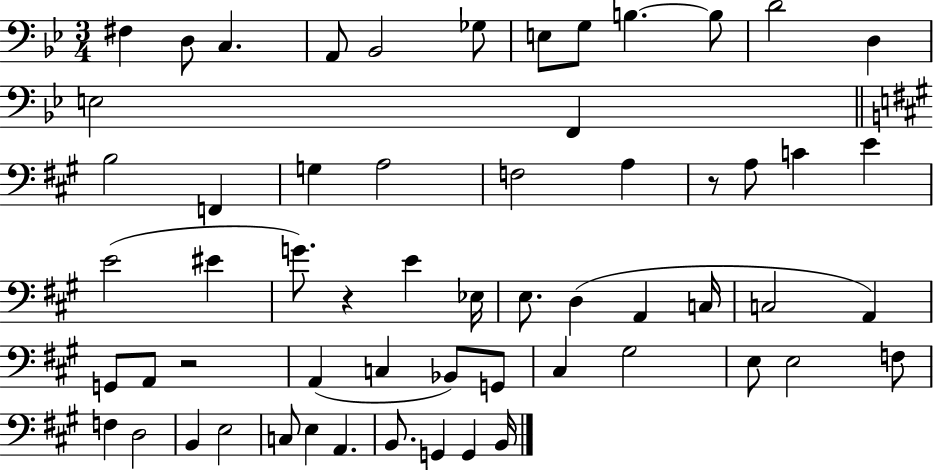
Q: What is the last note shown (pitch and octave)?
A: B2